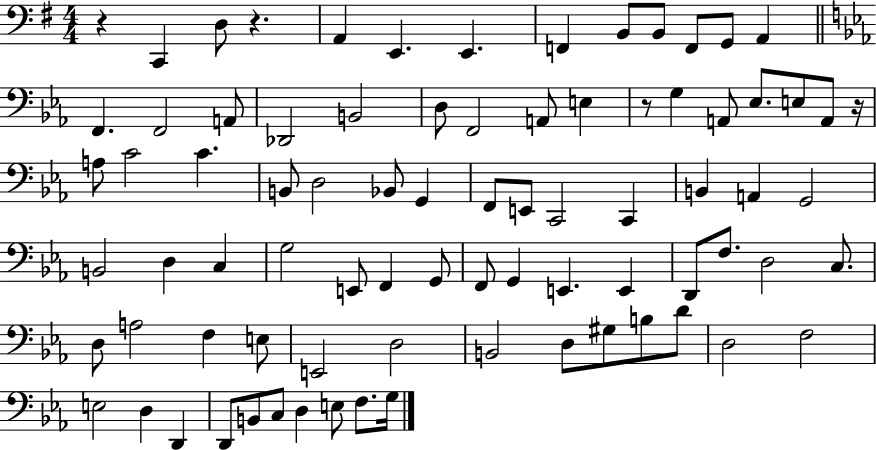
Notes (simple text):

R/q C2/q D3/e R/q. A2/q E2/q. E2/q. F2/q B2/e B2/e F2/e G2/e A2/q F2/q. F2/h A2/e Db2/h B2/h D3/e F2/h A2/e E3/q R/e G3/q A2/e Eb3/e. E3/e A2/e R/s A3/e C4/h C4/q. B2/e D3/h Bb2/e G2/q F2/e E2/e C2/h C2/q B2/q A2/q G2/h B2/h D3/q C3/q G3/h E2/e F2/q G2/e F2/e G2/q E2/q. E2/q D2/e F3/e. D3/h C3/e. D3/e A3/h F3/q E3/e E2/h D3/h B2/h D3/e G#3/e B3/e D4/e D3/h F3/h E3/h D3/q D2/q D2/e B2/e C3/e D3/q E3/e F3/e. G3/s